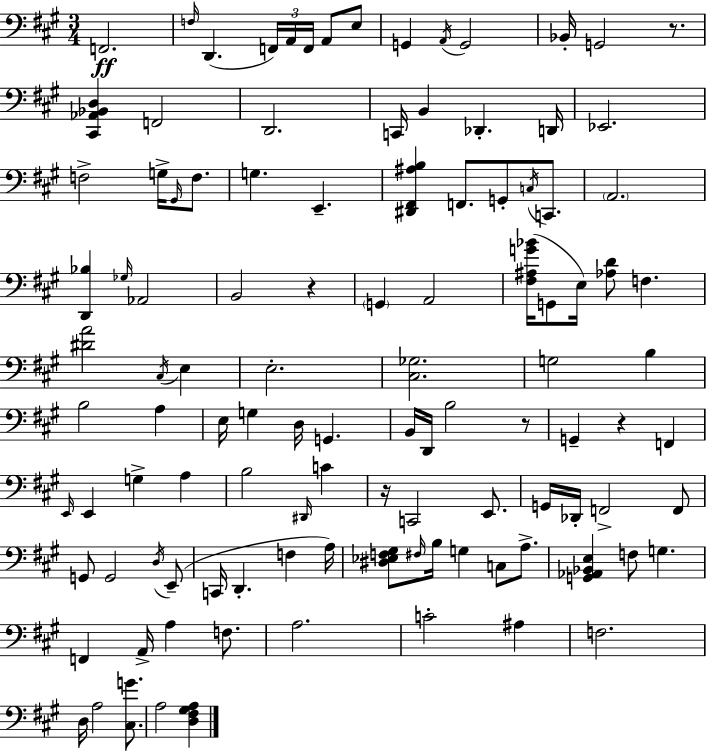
F2/h. {F3/s} D2/q. 3(F2/s A2/s F2/s) A2/e E3/e G2/q {A2/s} G2/h Bb2/s G2/h R/e. [C#2,Ab2,Bb2,D3]/q F2/h D2/h. C2/s B2/q Db2/q. D2/s Eb2/h. F3/h G3/s {G#2/s} F3/e. G3/q. E2/q. [D#2,F#2,A#3,B3]/q F2/e. G2/e {C3/s} C2/e. A2/h. [D2,Bb3]/q {Gb3/s} Ab2/h B2/h R/q G2/q A2/h [F#3,A#3,G4,Bb4]/s G2/e E3/s [Ab3,D4]/e F3/q. [D#4,A4]/h {C#3/s} E3/q E3/h. [C#3,Gb3]/h. G3/h B3/q B3/h A3/q E3/s G3/q D3/s G2/q. B2/s D2/s B3/h R/e G2/q R/q F2/q {E2/s} E2/q G3/q A3/q B3/h {D#2/s} C4/q R/s C2/h E2/e. G2/s Db2/s F2/h F2/e G2/e G2/h {D3/s} E2/e C2/s D2/q. F3/q A3/s [D#3,Eb3,F3,G#3]/e {F#3/s} B3/s G3/q C3/e A3/e. [G2,Ab2,Bb2,E3]/q F3/e G3/q. F2/q A2/s A3/q F3/e. A3/h. C4/h A#3/q F3/h. D3/s A3/h [C#3,G4]/e. A3/h [D3,F#3,G#3,A3]/q